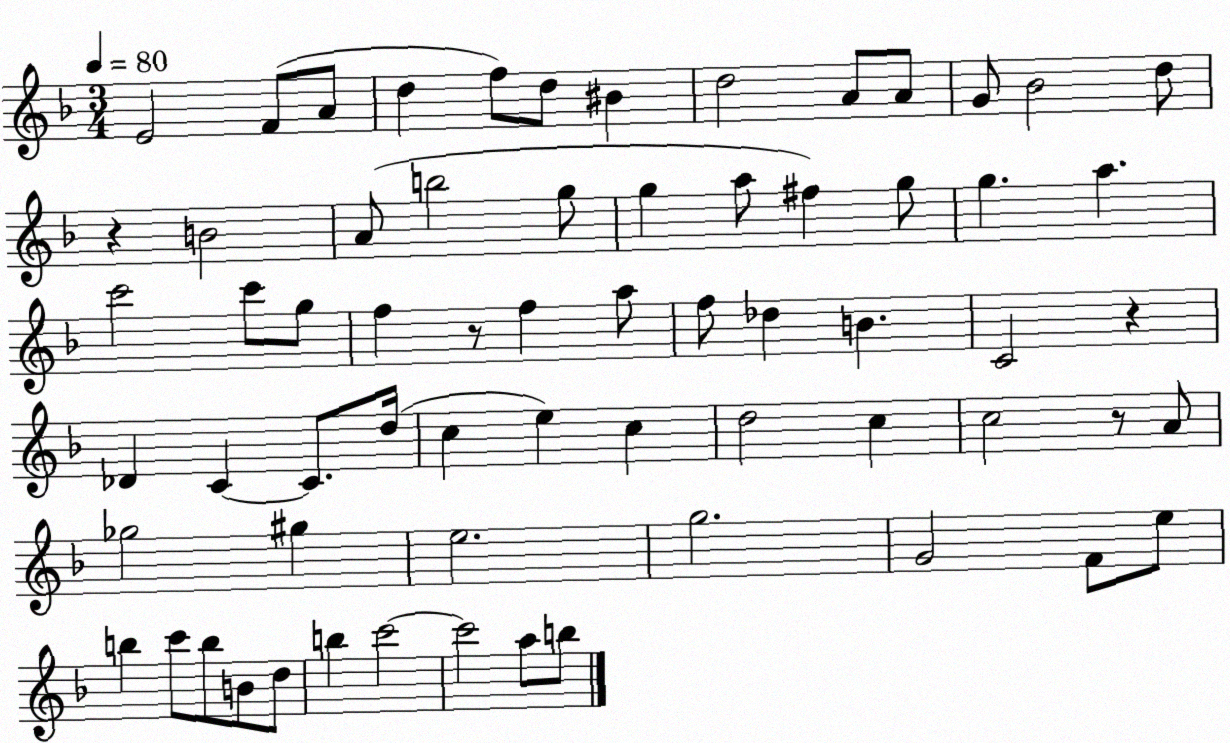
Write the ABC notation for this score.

X:1
T:
M:3/4
L:1/8
Q:1/4=80
K:F
E4 (F A | d2 f) d ^B2 | d4 A A | G B4 d |
z2 =B4 | (A =b4 g | g2 a ^f2) g | g3 a3 |
c'4 c' g | f2 z f2 a | f _d2 =B3 | C4 z2 |
_D2 C2- C3/2 (=d/2 | c2 e2) c2 | d4 c2 | c4 z A |
_g4 ^g2 | e6 | g6 | G4 F e |
=b2 c' =b =B d | =b2 c'4- | c'4 a =b |]